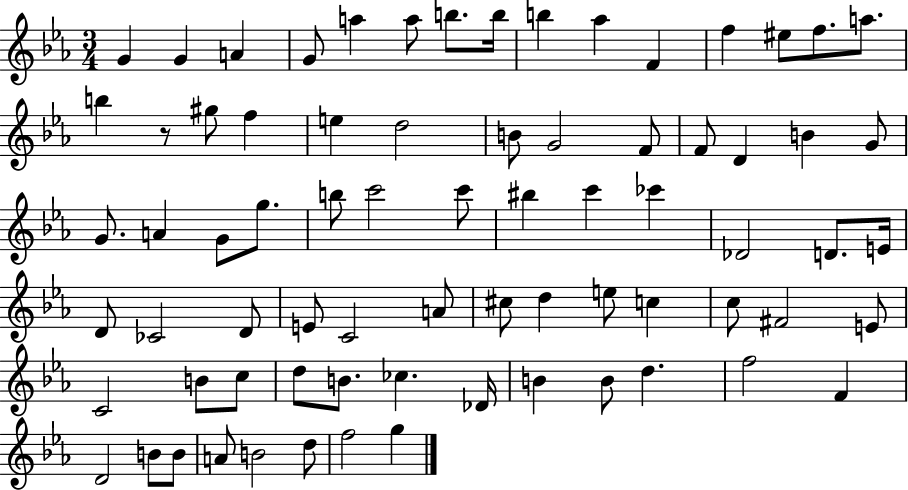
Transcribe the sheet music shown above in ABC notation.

X:1
T:
M:3/4
L:1/8
K:Eb
G2 G2 =A2 | G =a2 =a =b3/2 =b/2 | =b2 a2 F2 | f2 ^e f3/2 =a3/2 |
=b2 z ^g f2 | =e2 d4 | =B G4 F | F D2 =B2 G |
G3/2 =A2 G g3/2 | =b c'4 c' | ^b2 c'2 _c'2 | _D4 =D3/2 =E/2 |
D _C4 D | =E C4 =A | ^c d2 =e =c2 | c ^F4 =E |
C4 =B c | d =B3/2 _c3 _D/2 | =B2 =B d3 | f4 F2 |
D4 =B =B | =A =B4 d | f4 g2 |]